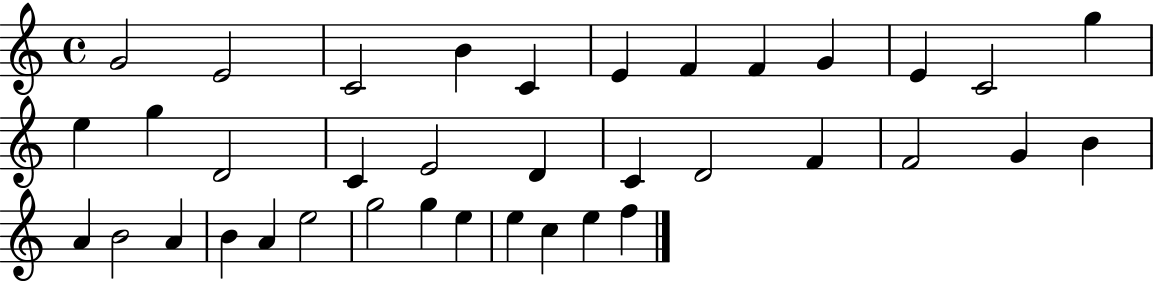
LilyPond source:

{
  \clef treble
  \time 4/4
  \defaultTimeSignature
  \key c \major
  g'2 e'2 | c'2 b'4 c'4 | e'4 f'4 f'4 g'4 | e'4 c'2 g''4 | \break e''4 g''4 d'2 | c'4 e'2 d'4 | c'4 d'2 f'4 | f'2 g'4 b'4 | \break a'4 b'2 a'4 | b'4 a'4 e''2 | g''2 g''4 e''4 | e''4 c''4 e''4 f''4 | \break \bar "|."
}